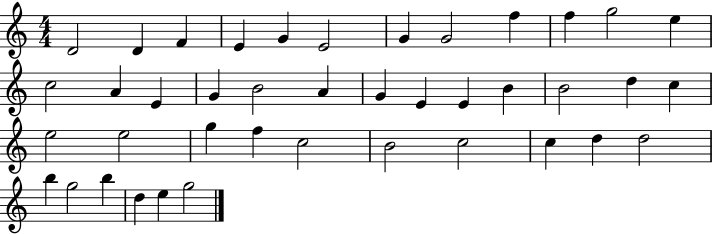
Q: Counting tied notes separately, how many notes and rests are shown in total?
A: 41